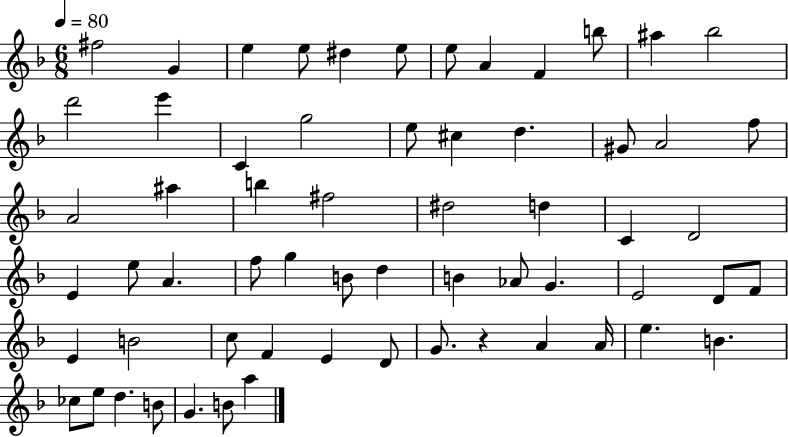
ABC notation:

X:1
T:
M:6/8
L:1/8
Q:1/4=80
K:F
^f4 G2 | e2 e ^d2 e | e A2 F2 =b | ^a2 b4 |
d'4 e'2 | C2 g4 | e ^c2 d3 | ^G A4 f |
A4 ^a2 | =b2 ^f4 | ^d4 =d2 | C2 D4 |
E2 e A3 | f g2 =B d2 | =B2 _A G3 | E4 D F |
E2 =B4 | c F2 E2 D | G3/2 z2 A2 A/2 | e3 =B3 |
_c e d3 =B | G3 =B a2 |]